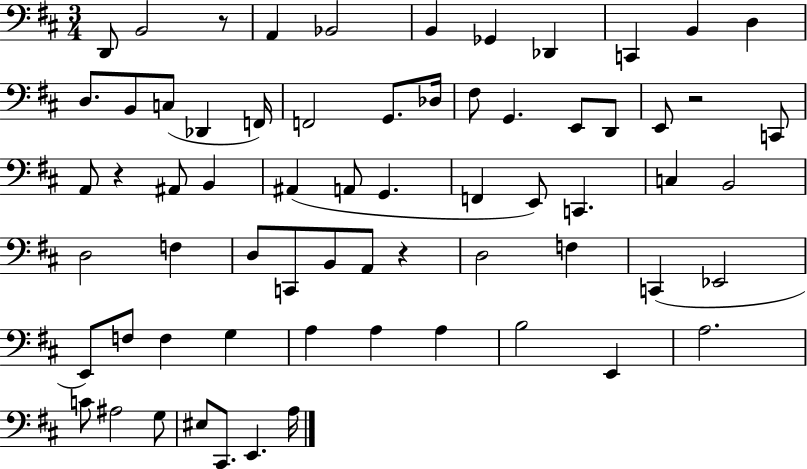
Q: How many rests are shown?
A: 4